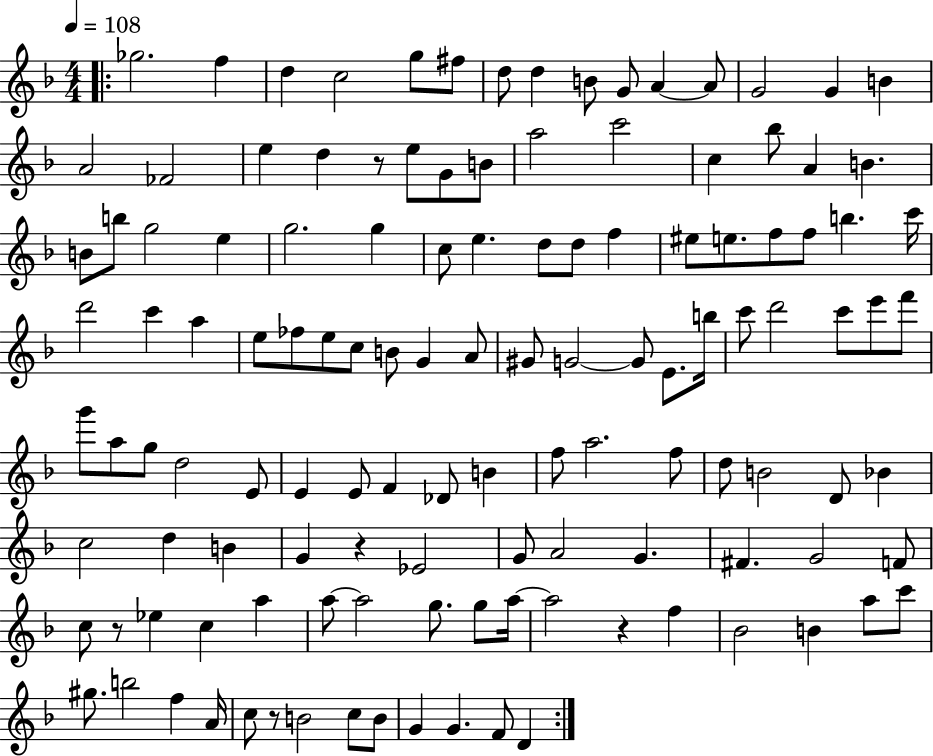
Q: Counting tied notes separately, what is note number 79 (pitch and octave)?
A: D5